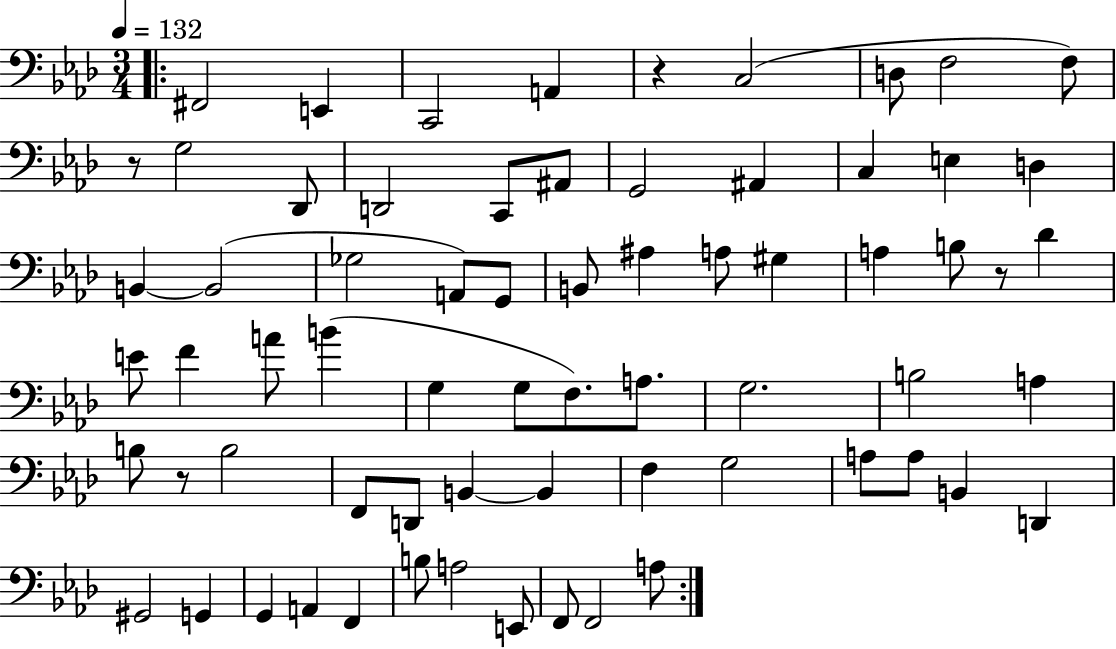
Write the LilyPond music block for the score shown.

{
  \clef bass
  \numericTimeSignature
  \time 3/4
  \key aes \major
  \tempo 4 = 132
  \repeat volta 2 { \bar ".|:" fis,2 e,4 | c,2 a,4 | r4 c2( | d8 f2 f8) | \break r8 g2 des,8 | d,2 c,8 ais,8 | g,2 ais,4 | c4 e4 d4 | \break b,4~ b,2( | ges2 a,8) g,8 | b,8 ais4 a8 gis4 | a4 b8 r8 des'4 | \break e'8 f'4 a'8 b'4( | g4 g8 f8.) a8. | g2. | b2 a4 | \break b8 r8 b2 | f,8 d,8 b,4~ b,4 | f4 g2 | a8 a8 b,4 d,4 | \break gis,2 g,4 | g,4 a,4 f,4 | b8 a2 e,8 | f,8 f,2 a8 | \break }
}